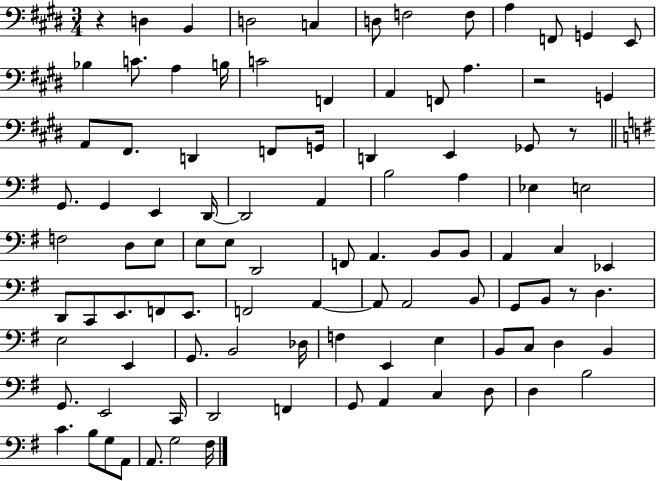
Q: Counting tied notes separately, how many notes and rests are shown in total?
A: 99